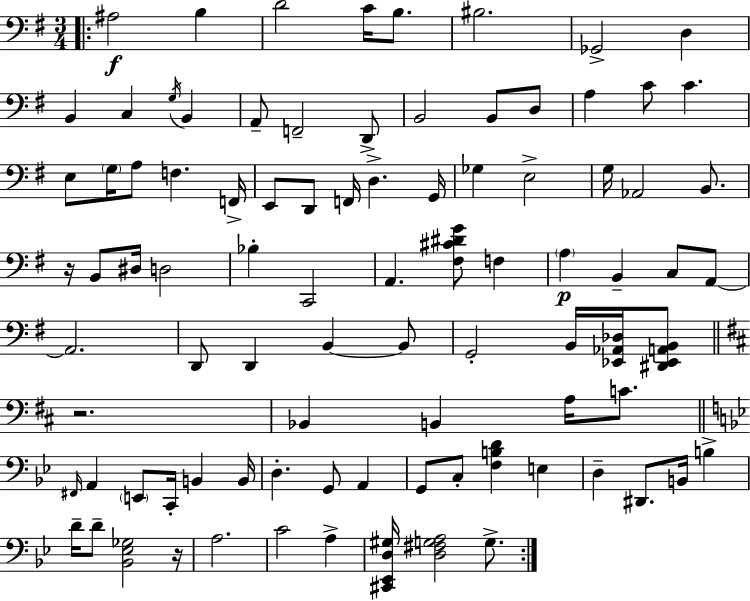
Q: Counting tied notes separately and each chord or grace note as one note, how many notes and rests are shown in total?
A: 90